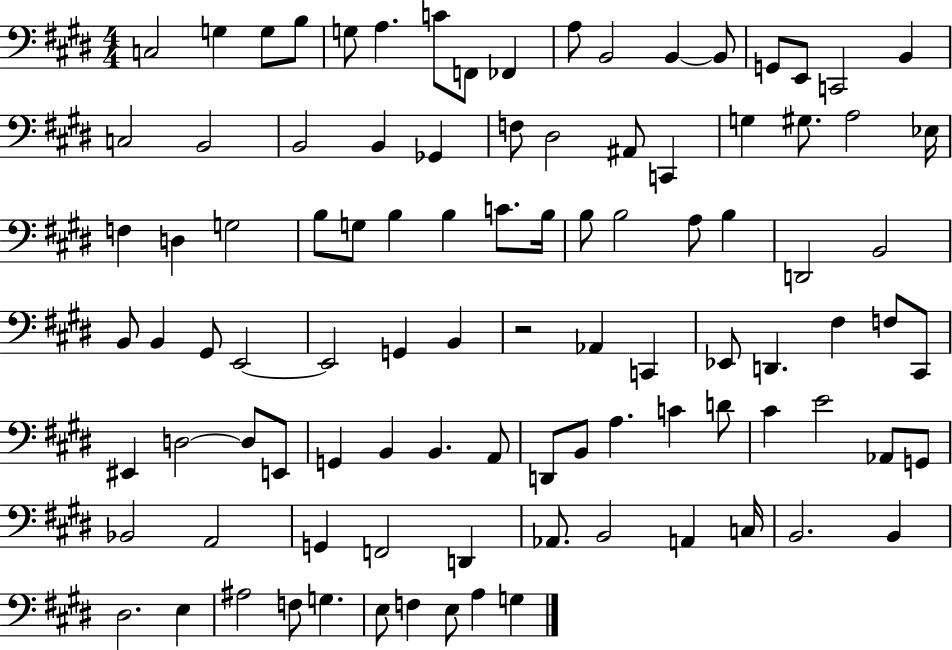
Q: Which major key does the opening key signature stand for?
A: E major